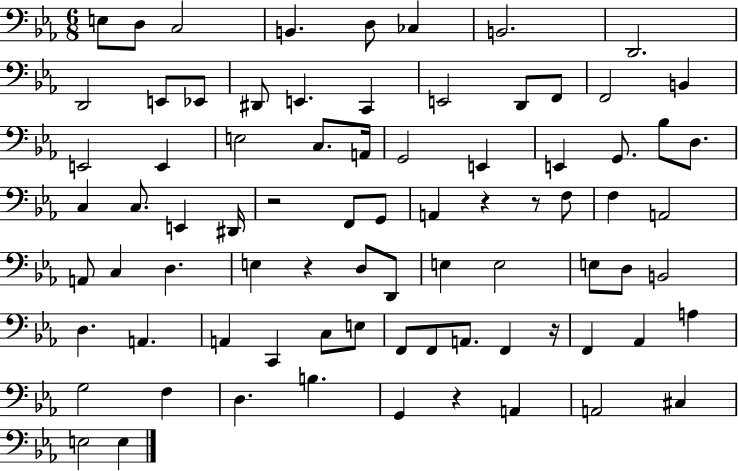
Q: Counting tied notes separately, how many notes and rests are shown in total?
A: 80